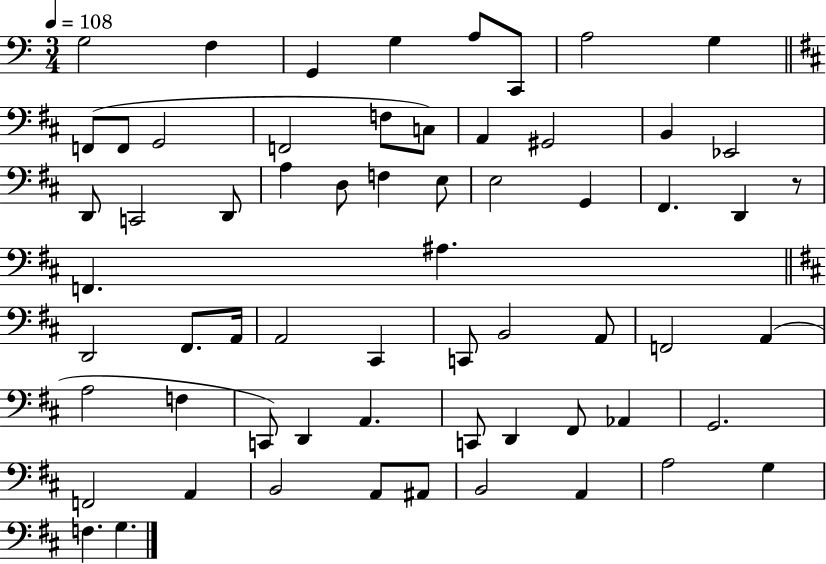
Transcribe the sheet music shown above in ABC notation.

X:1
T:
M:3/4
L:1/8
Q:1/4=108
K:C clef=bass
G,4 F,2 | G,,2 G,2 A, C,, | A,4 G,2 ||
K:Bm clef=bass
(=F,, =F,, G,,4 | =F,,4 =F, =C,) | A,,2 ^G,,4 | B,,2 _E,,4 |
D,, =C,,4 D,, | A,2 D, =F,2 E, | E,4 G,,2 | F,,3 D,,2 z |
=F,,3 ^A,3 ||
K:Bm clef=bass
D,,4 F,,3/2 A,,/2 | A,,4 C,,2 | =C,, B,,4 A,, | =F,,4 (A,,2 |
A,4 =F,2 | =C,,) D,,2 A,,3 | =C,, D,,2 F,, _A,,2 | G,,6 |
=F,,4 A,,2 | B,,4 A,, ^A,, | B,,4 A,,2 | A,4 G,2 |
=F,3 G,3 |]